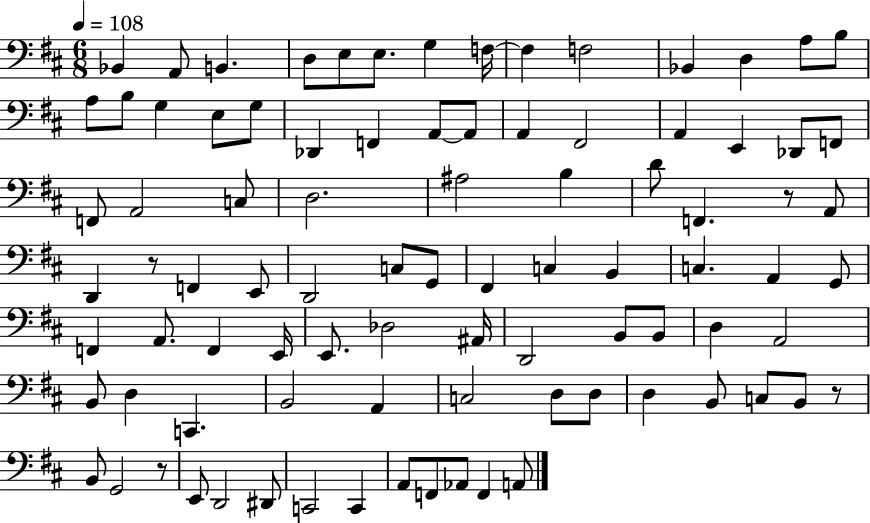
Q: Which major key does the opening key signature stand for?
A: D major